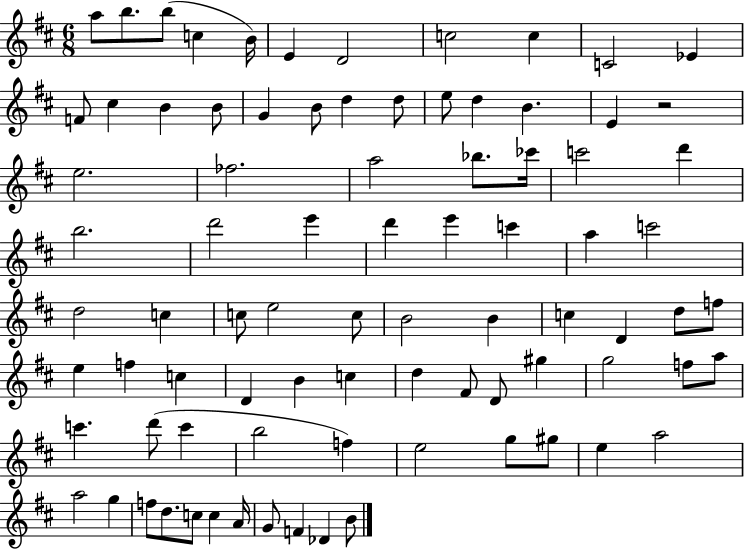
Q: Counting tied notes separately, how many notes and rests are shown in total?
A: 84